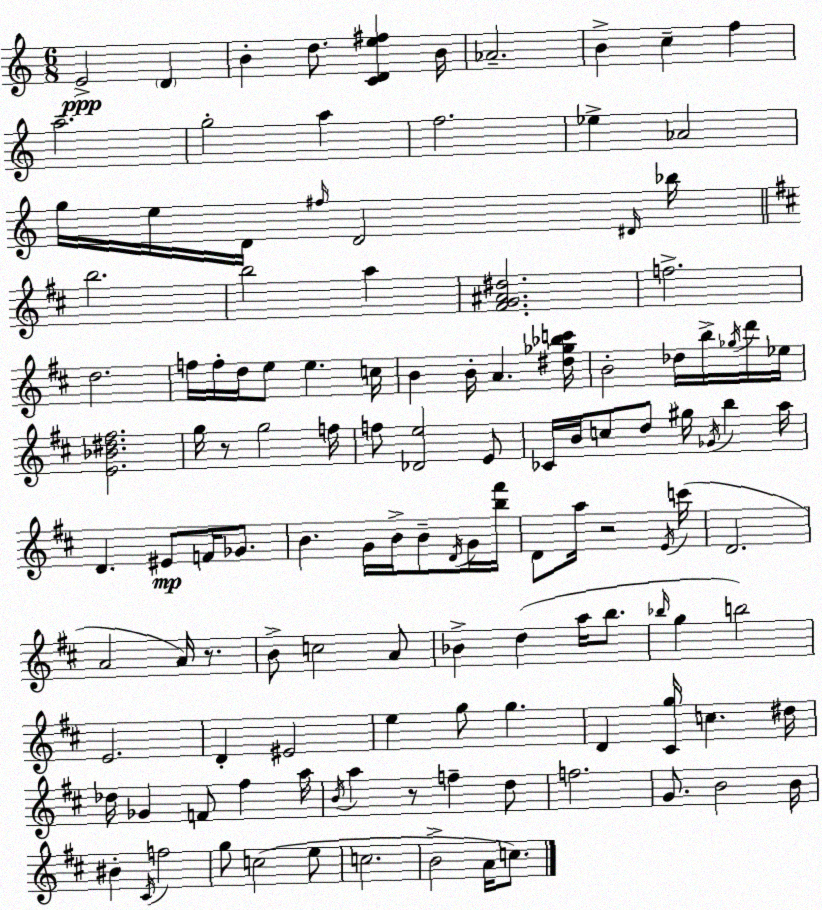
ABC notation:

X:1
T:
M:6/8
L:1/8
K:C
!ppp!!accent!E4 D2 | .B2 d3/2 [CDe^f]2 B/2 | !tenuto!_A6 | !accent!B2 !tenuto!c2 f2 |
!tenuto!a6 | .g4 a2 | f6 | !accent!_e2 _A4 |
g/2 e/2 D/2 {^f/2} D4 {^D/2} _b/2 ||
K:D
b6 | b4 a2 | [FG^A^d]6 | !accent!=f6 |
d6 | =f/2 .=f/2 d/2 e e3 =c/2 | B2 .B/2 A3 [^d_g_b=c']/2 | .B4 _d/2 !accent!b/2 {/_g/2} =d'/2 _e/2 |
[E_B^df]6 | g/2 z g4 =f/2 | =f [_De]4 E | _C/2 B/2 =c d ^g/2 {/_G/2} b2 a/2 |
D3 !mp!^E =F/2 _G3/2 | B3 G/2 !accent!B/2 !tenuto!B {/D/2} G/2 [bf']/2 | D a/2 z4 {/E/2} (=c'/2 | D6 |
A4 A/2) z3/2 | !accent!B =c4 A | !accent!_B2 (d2 a/2 =b3/2 | {_b/2} g2 =b4) |
E6 | .D2 ^E4 | e2 g g3 | D2 [Cg]/2 =c3 ^d/2 |
_d/2 _G2 =F ^f2 a/2 | {/B/2} a2 z !tenuto!=f2 d | =f6 | G3/2 B4 B/2 |
.^B2 {/C/2} =f4 | g (=c4 e | =c6 | !accent!B4 A/2 =c3/2) |]